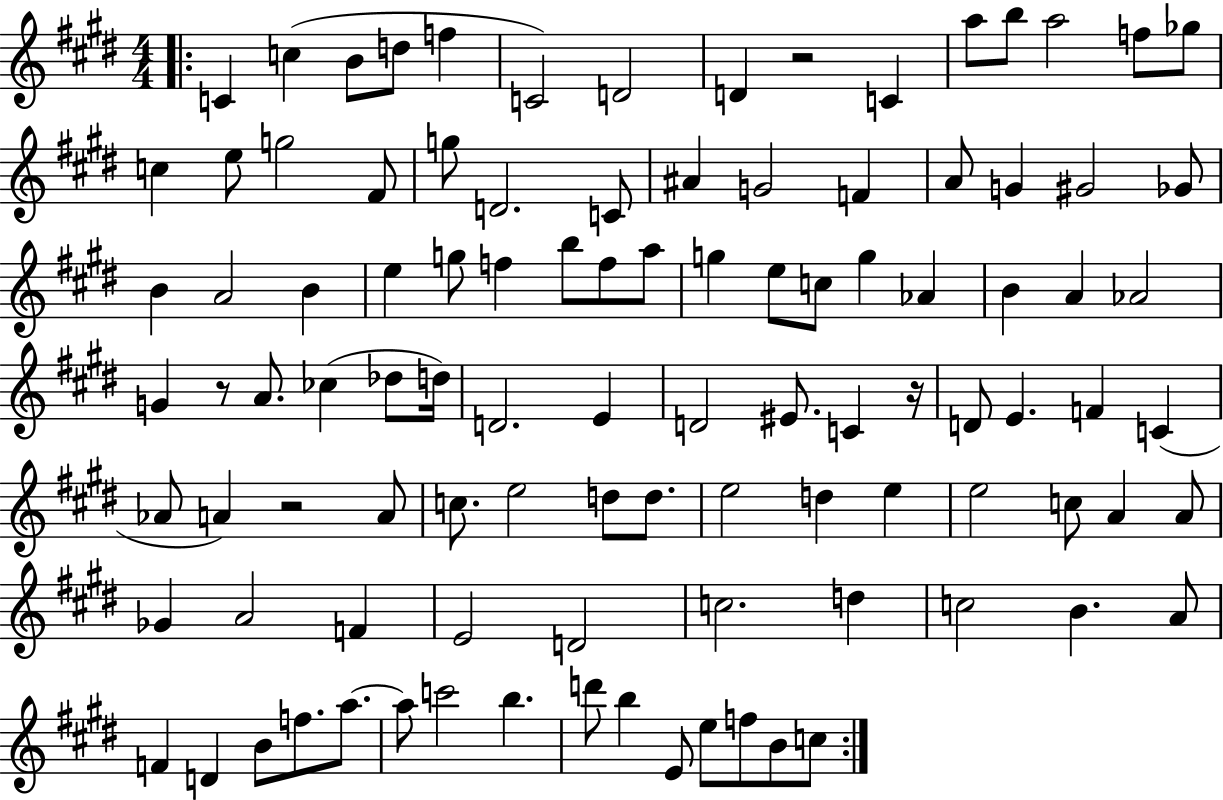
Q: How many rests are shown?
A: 4